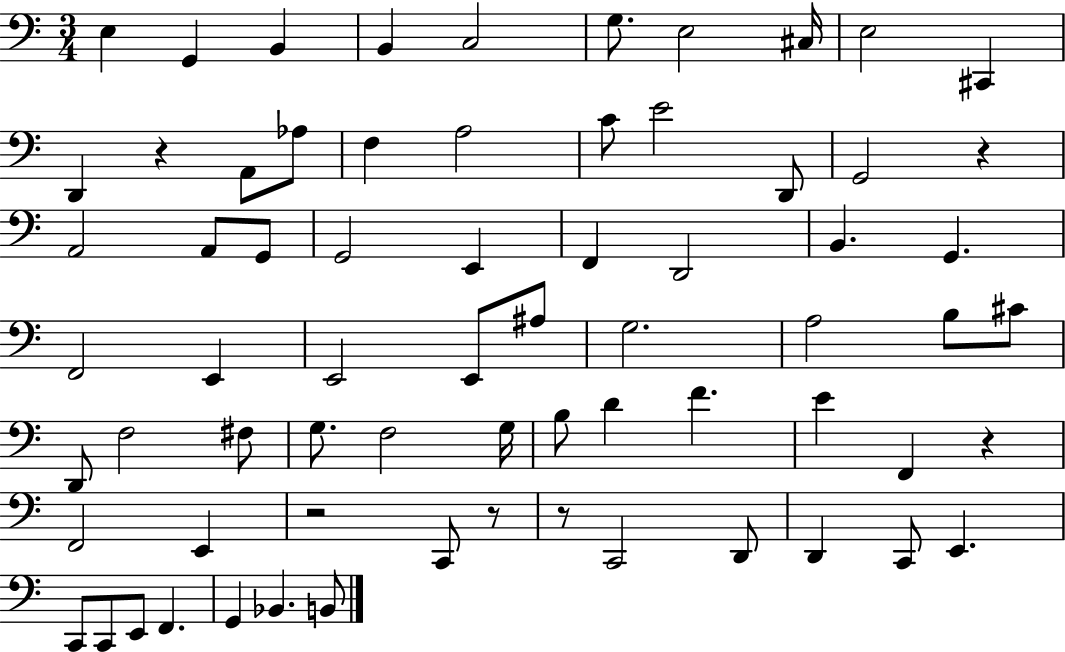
E3/q G2/q B2/q B2/q C3/h G3/e. E3/h C#3/s E3/h C#2/q D2/q R/q A2/e Ab3/e F3/q A3/h C4/e E4/h D2/e G2/h R/q A2/h A2/e G2/e G2/h E2/q F2/q D2/h B2/q. G2/q. F2/h E2/q E2/h E2/e A#3/e G3/h. A3/h B3/e C#4/e D2/e F3/h F#3/e G3/e. F3/h G3/s B3/e D4/q F4/q. E4/q F2/q R/q F2/h E2/q R/h C2/e R/e R/e C2/h D2/e D2/q C2/e E2/q. C2/e C2/e E2/e F2/q. G2/q Bb2/q. B2/e